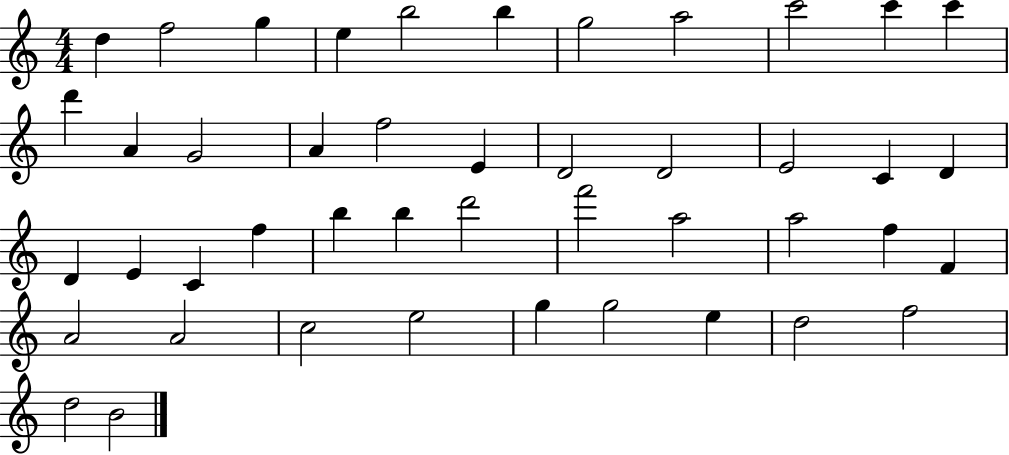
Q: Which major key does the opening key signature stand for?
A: C major